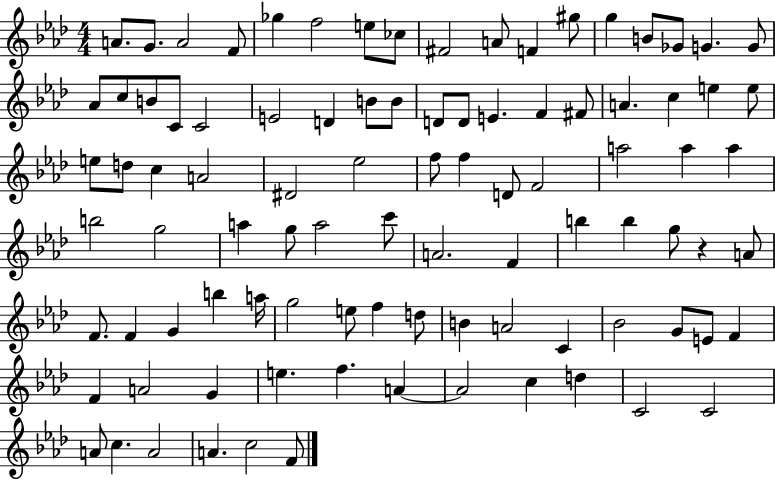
{
  \clef treble
  \numericTimeSignature
  \time 4/4
  \key aes \major
  a'8. g'8. a'2 f'8 | ges''4 f''2 e''8 ces''8 | fis'2 a'8 f'4 gis''8 | g''4 b'8 ges'8 g'4. g'8 | \break aes'8 c''8 b'8 c'8 c'2 | e'2 d'4 b'8 b'8 | d'8 d'8 e'4. f'4 fis'8 | a'4. c''4 e''4 e''8 | \break e''8 d''8 c''4 a'2 | dis'2 ees''2 | f''8 f''4 d'8 f'2 | a''2 a''4 a''4 | \break b''2 g''2 | a''4 g''8 a''2 c'''8 | a'2. f'4 | b''4 b''4 g''8 r4 a'8 | \break f'8. f'4 g'4 b''4 a''16 | g''2 e''8 f''4 d''8 | b'4 a'2 c'4 | bes'2 g'8 e'8 f'4 | \break f'4 a'2 g'4 | e''4. f''4. a'4~ | a'2 c''4 d''4 | c'2 c'2 | \break a'8 c''4. a'2 | a'4. c''2 f'8 | \bar "|."
}